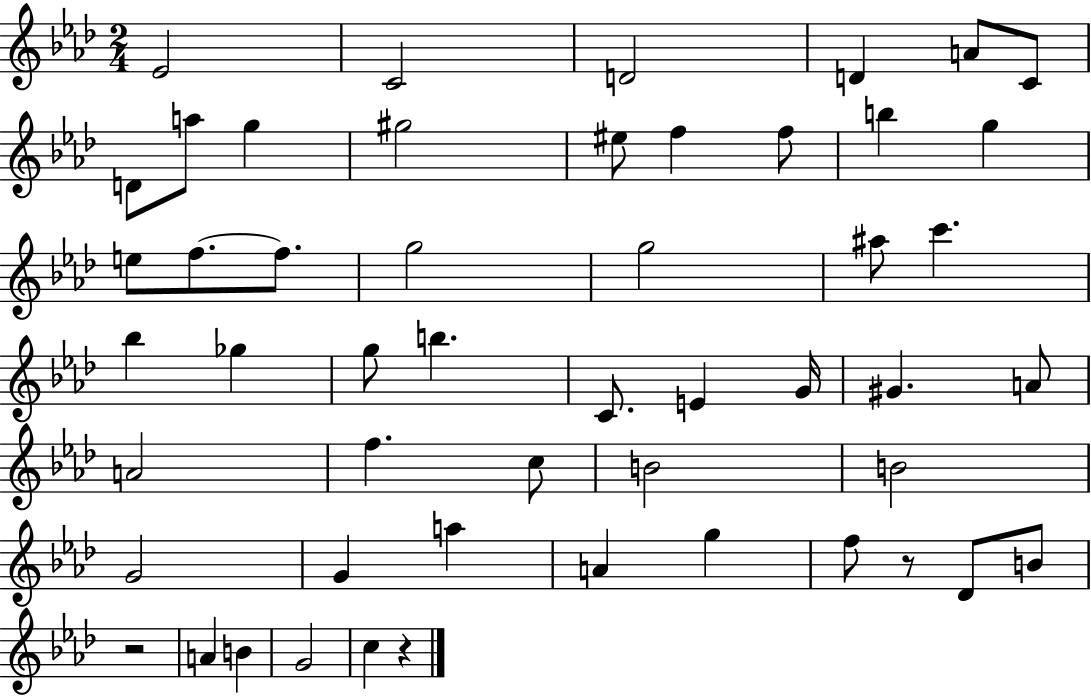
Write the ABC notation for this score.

X:1
T:
M:2/4
L:1/8
K:Ab
E4 | C4 | =D4 | =D2 =A C |
=D =a g2 | ^g4 | ^e f2 f | =b2 g2 |
=e f3/2- f3/2 | g4 | g4 | ^a c'3 |
b2 _g2 | g =b3 | C3/2 =E2 G/2 | ^G3 =A |
=A4 | f3 c | =B4 | =B4 |
G4 | G2 =a2 | =A2 g2 | f z D =B |
z4 | =A2 =B2 | G4 | c2 z2 |]